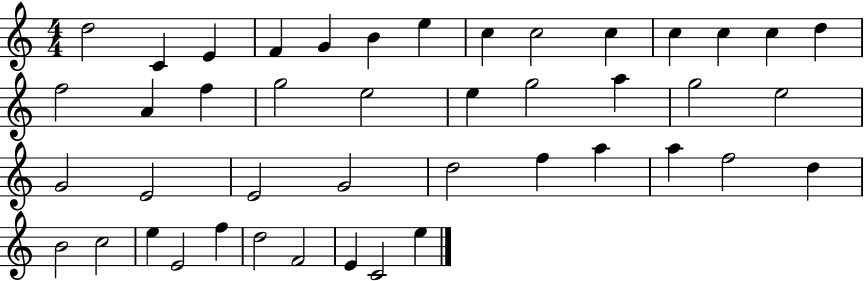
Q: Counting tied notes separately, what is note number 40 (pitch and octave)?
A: D5